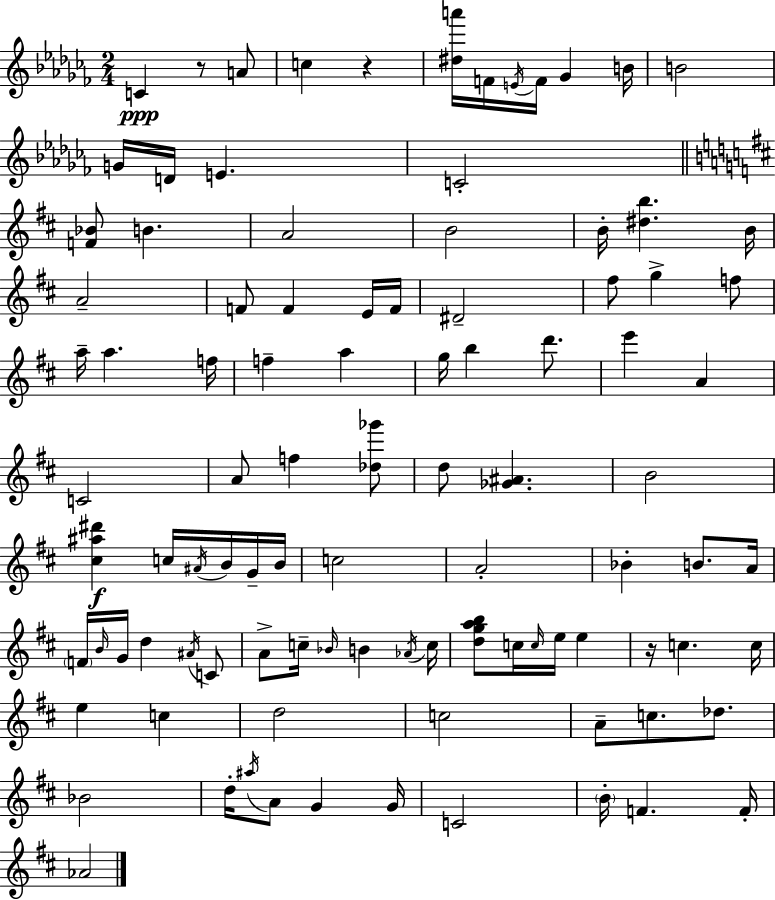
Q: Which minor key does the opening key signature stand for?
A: Ab minor